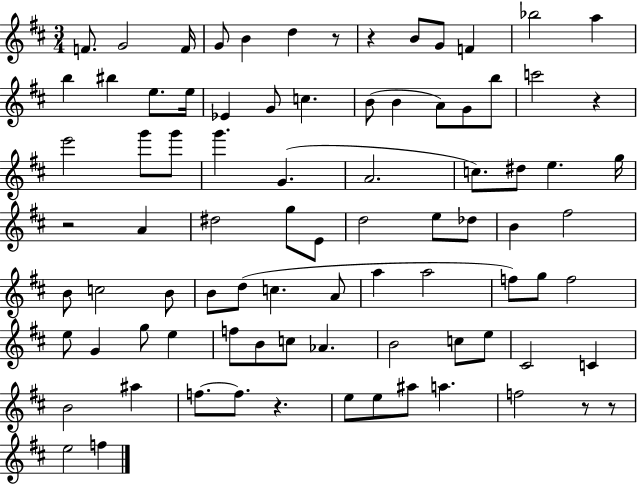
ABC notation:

X:1
T:
M:3/4
L:1/8
K:D
=F3/2 G4 =F/2 | G B2 d2 z | z2 B G =F2 | _b4 a2 |
b2 ^b2 e3/2 e/2 | _E2 G =c3 | (B B2 A) G b | =c'4 z2 |
e'4 g' g' | g'3 (G3 | A6 | =c3/2) ^d e3 g/2 |
z4 A2 | ^d4 g E | d4 e _d | B2 f4 |
B =c4 B | B (d =c3 A | a2 a4 | =f) g =f4 |
e G2 g e2 | =f B =c _A3 | B4 =c e | C4 =C2 |
B4 ^a2 | =f3/2- =f3/2 z3 | e e ^a =a3 | =f4 z z |
e4 =f2 |]